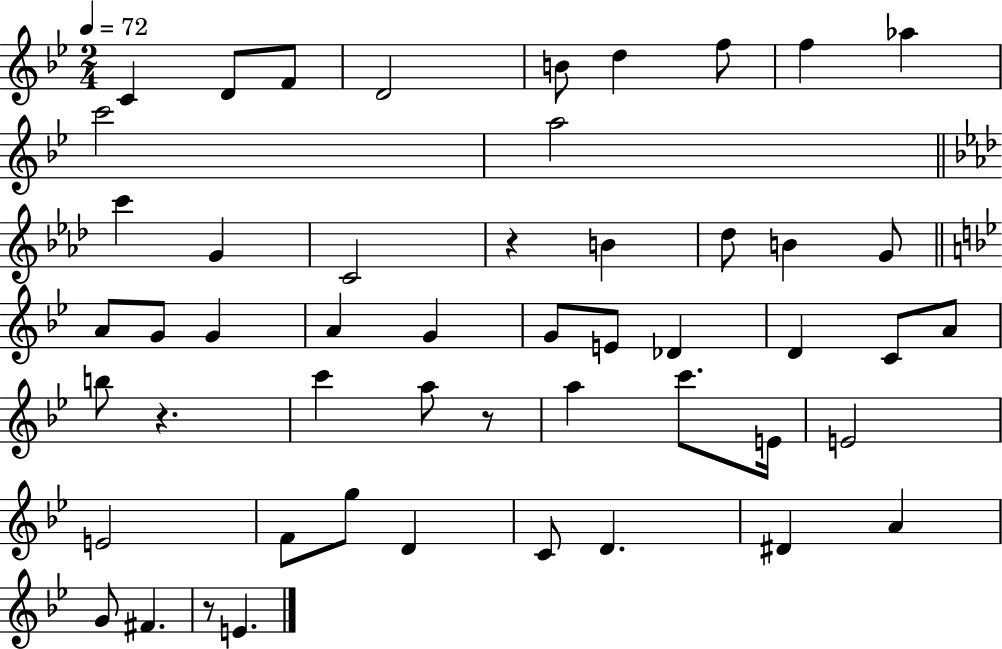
{
  \clef treble
  \numericTimeSignature
  \time 2/4
  \key bes \major
  \tempo 4 = 72
  c'4 d'8 f'8 | d'2 | b'8 d''4 f''8 | f''4 aes''4 | \break c'''2 | a''2 | \bar "||" \break \key aes \major c'''4 g'4 | c'2 | r4 b'4 | des''8 b'4 g'8 | \break \bar "||" \break \key bes \major a'8 g'8 g'4 | a'4 g'4 | g'8 e'8 des'4 | d'4 c'8 a'8 | \break b''8 r4. | c'''4 a''8 r8 | a''4 c'''8. e'16 | e'2 | \break e'2 | f'8 g''8 d'4 | c'8 d'4. | dis'4 a'4 | \break g'8 fis'4. | r8 e'4. | \bar "|."
}